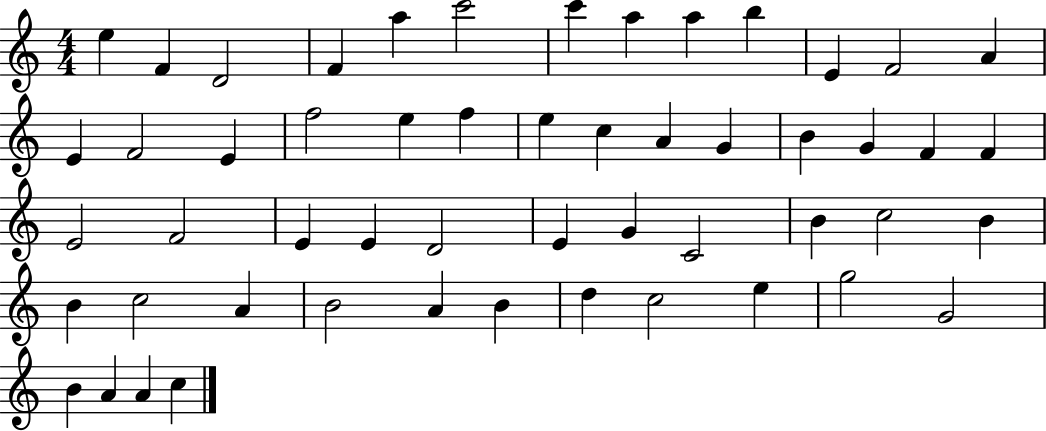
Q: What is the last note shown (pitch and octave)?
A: C5